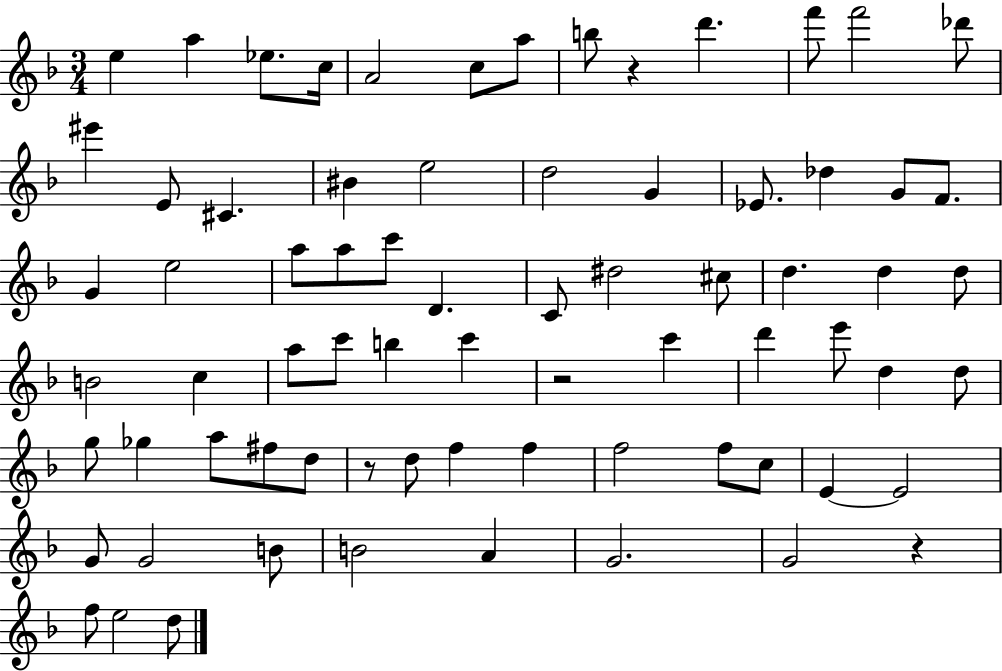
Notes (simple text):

E5/q A5/q Eb5/e. C5/s A4/h C5/e A5/e B5/e R/q D6/q. F6/e F6/h Db6/e E#6/q E4/e C#4/q. B#4/q E5/h D5/h G4/q Eb4/e. Db5/q G4/e F4/e. G4/q E5/h A5/e A5/e C6/e D4/q. C4/e D#5/h C#5/e D5/q. D5/q D5/e B4/h C5/q A5/e C6/e B5/q C6/q R/h C6/q D6/q E6/e D5/q D5/e G5/e Gb5/q A5/e F#5/e D5/e R/e D5/e F5/q F5/q F5/h F5/e C5/e E4/q E4/h G4/e G4/h B4/e B4/h A4/q G4/h. G4/h R/q F5/e E5/h D5/e